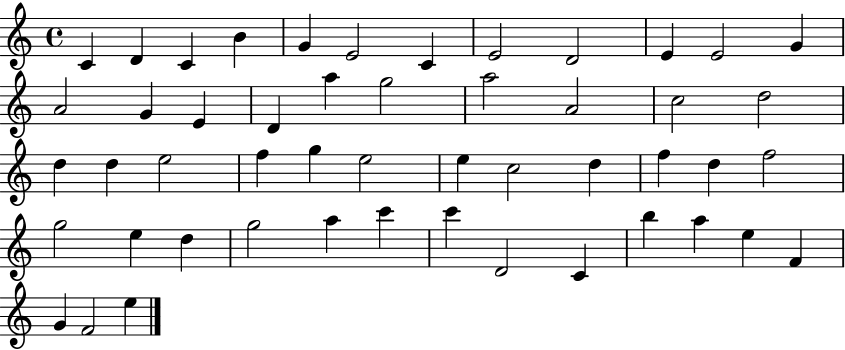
X:1
T:
M:C
L:1/8
K:C
C2 D2 C2 B2 | G2 E4 C2 | E4 D4 | E2 E4 G2 |
A4 G2 E2 | D2 a2 g4 | a4 A4 | c4 d4 |
d2 d2 e4 | f2 g2 e4 | e2 c4 d2 | f2 d2 f4 |
g4 e2 d2 | g4 a2 c'2 | c'2 D4 C2 | b2 a2 e2 F2 |
G2 F4 e2 |]